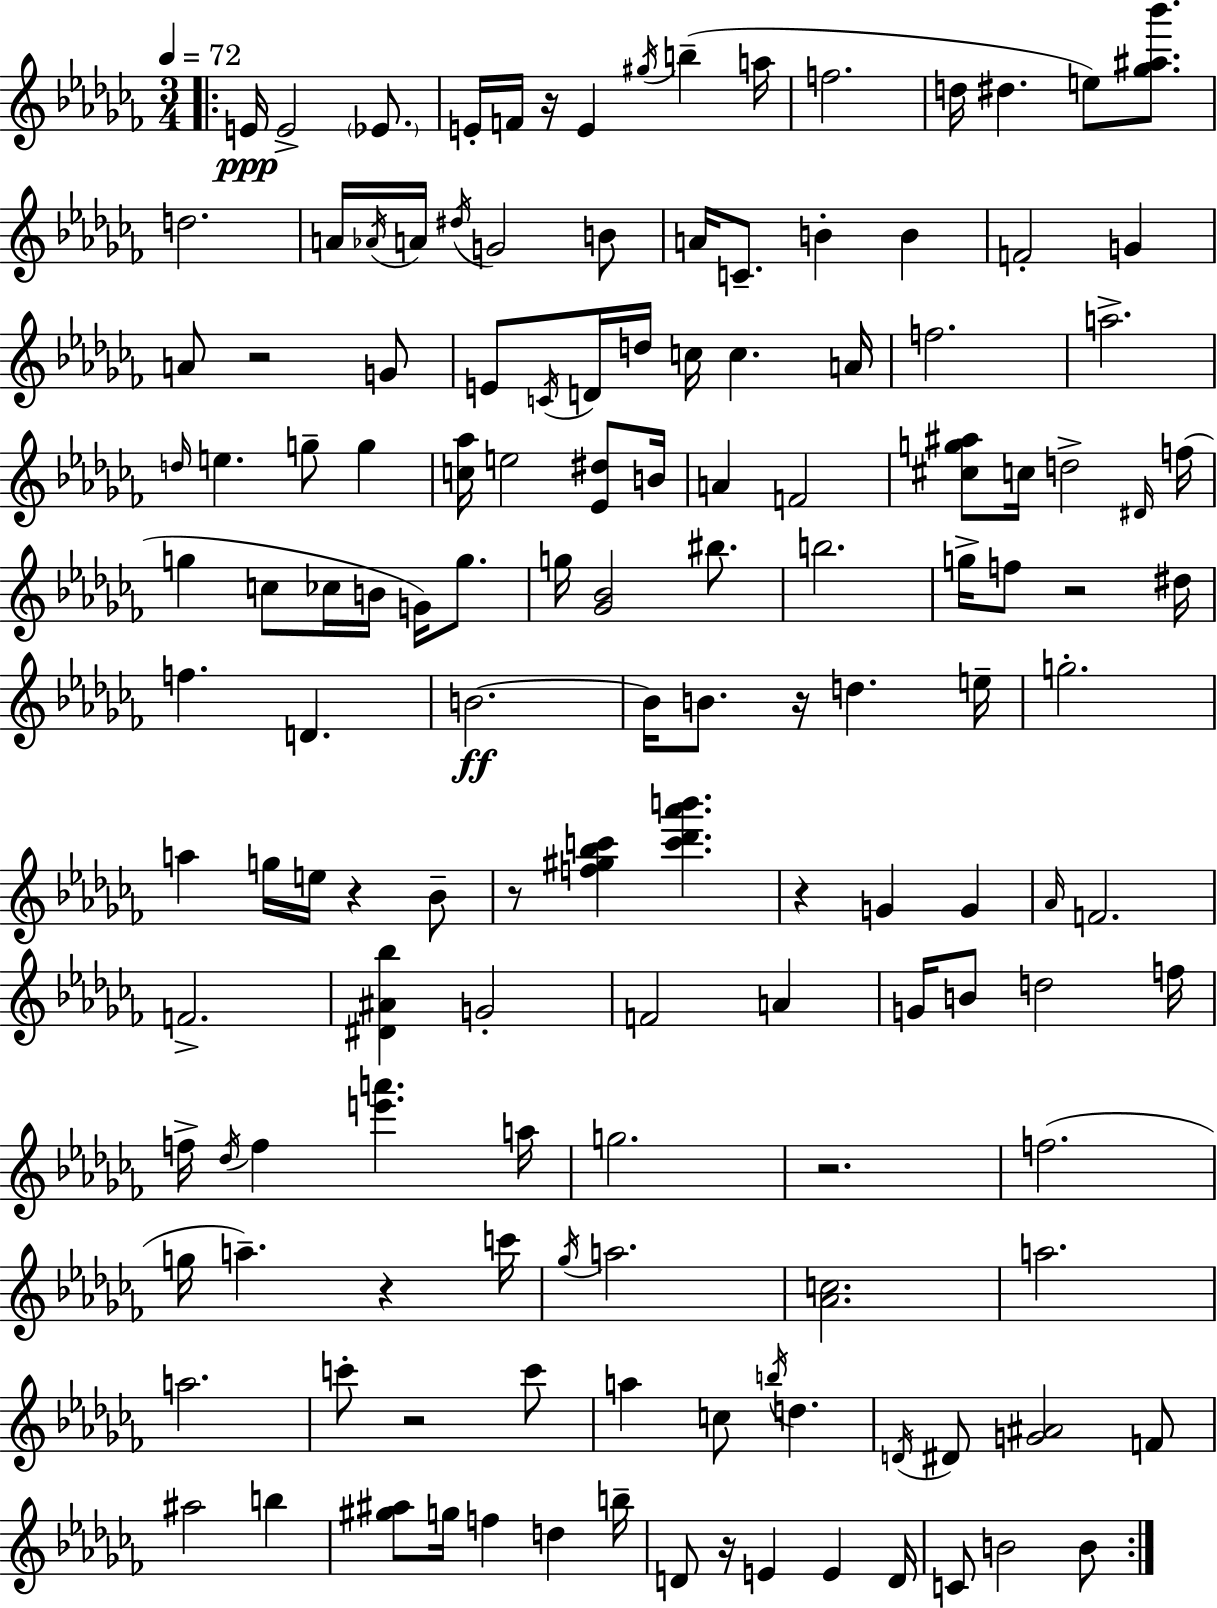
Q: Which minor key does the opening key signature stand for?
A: Ab minor